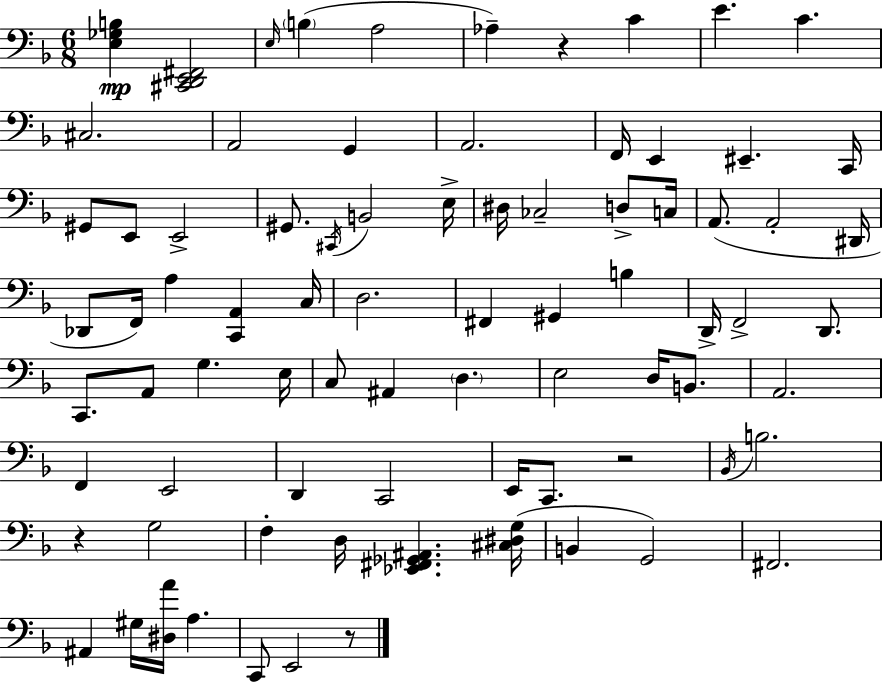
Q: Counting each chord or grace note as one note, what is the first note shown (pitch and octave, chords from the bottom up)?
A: [E3,Gb3,B3]